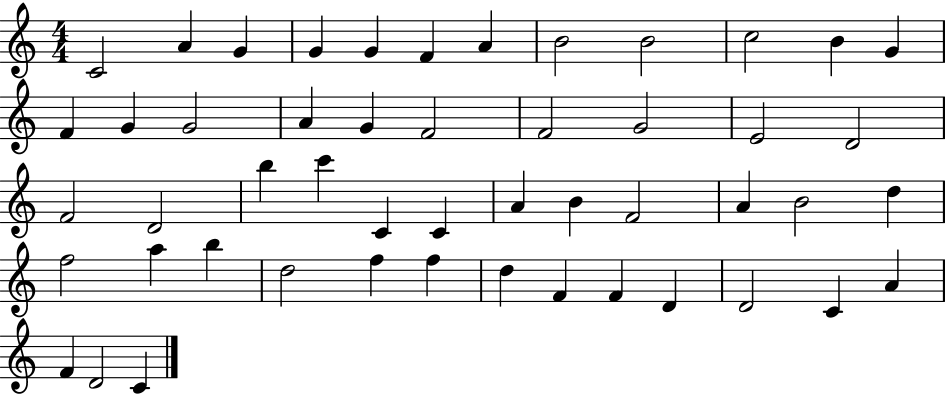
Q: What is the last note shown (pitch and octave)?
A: C4